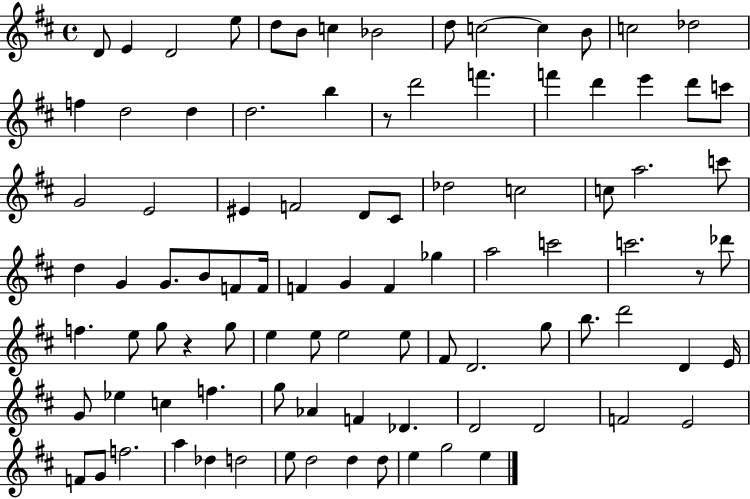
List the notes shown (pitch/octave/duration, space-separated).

D4/e E4/q D4/h E5/e D5/e B4/e C5/q Bb4/h D5/e C5/h C5/q B4/e C5/h Db5/h F5/q D5/h D5/q D5/h. B5/q R/e D6/h F6/q. F6/q D6/q E6/q D6/e C6/e G4/h E4/h E#4/q F4/h D4/e C#4/e Db5/h C5/h C5/e A5/h. C6/e D5/q G4/q G4/e. B4/e F4/e F4/s F4/q G4/q F4/q Gb5/q A5/h C6/h C6/h. R/e Db6/e F5/q. E5/e G5/e R/q G5/e E5/q E5/e E5/h E5/e F#4/e D4/h. G5/e B5/e. D6/h D4/q E4/s G4/e Eb5/q C5/q F5/q. G5/e Ab4/q F4/q Db4/q. D4/h D4/h F4/h E4/h F4/e G4/e F5/h. A5/q Db5/q D5/h E5/e D5/h D5/q D5/e E5/q G5/h E5/q